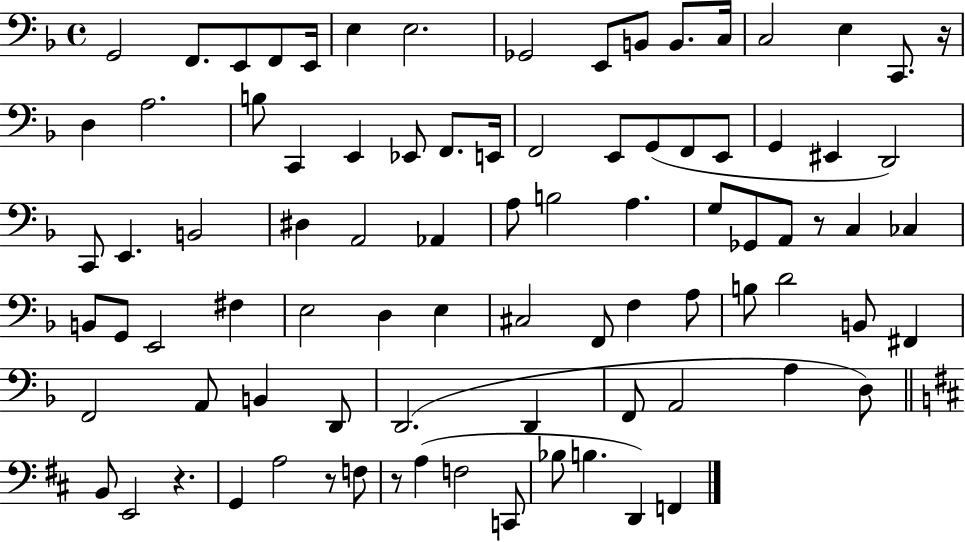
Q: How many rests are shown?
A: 5